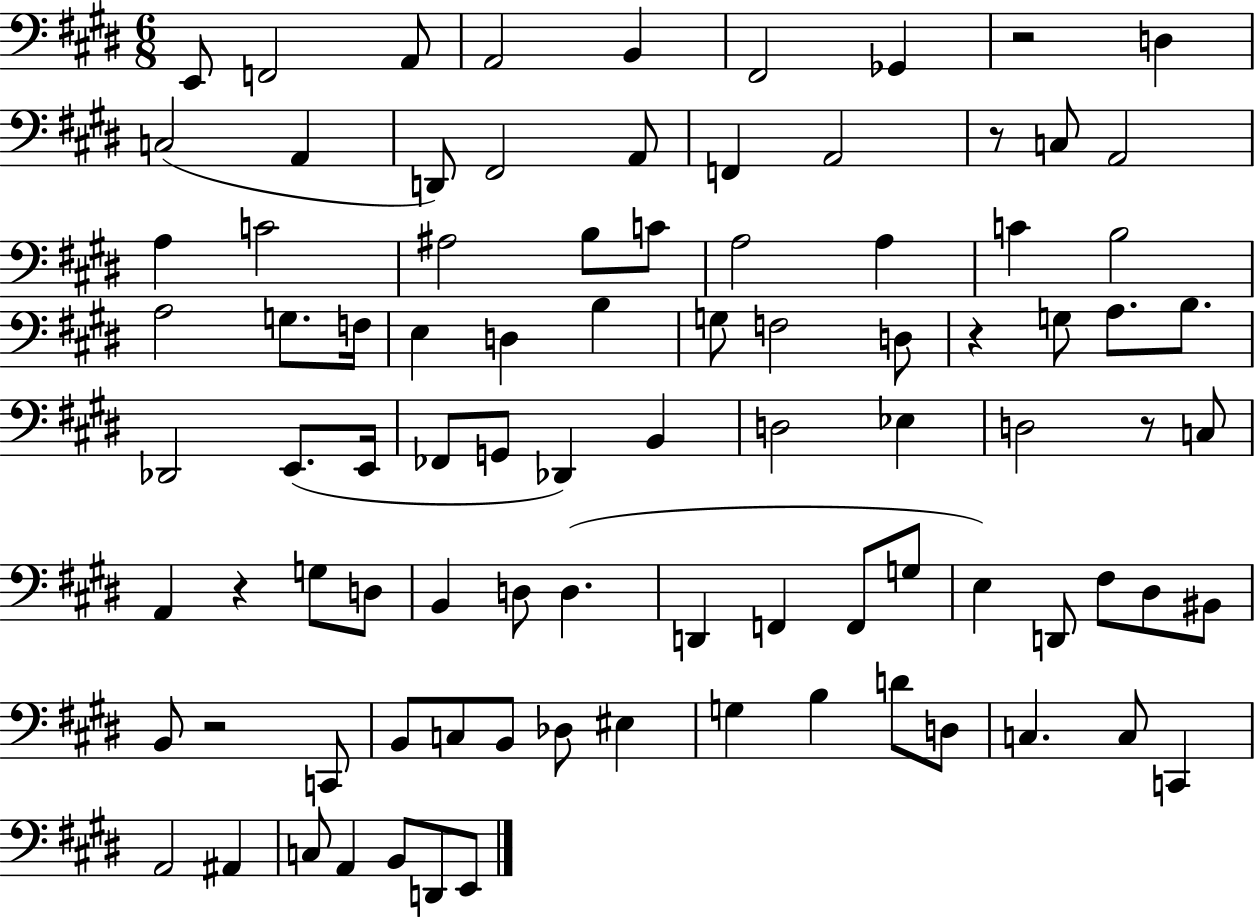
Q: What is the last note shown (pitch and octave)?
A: E2